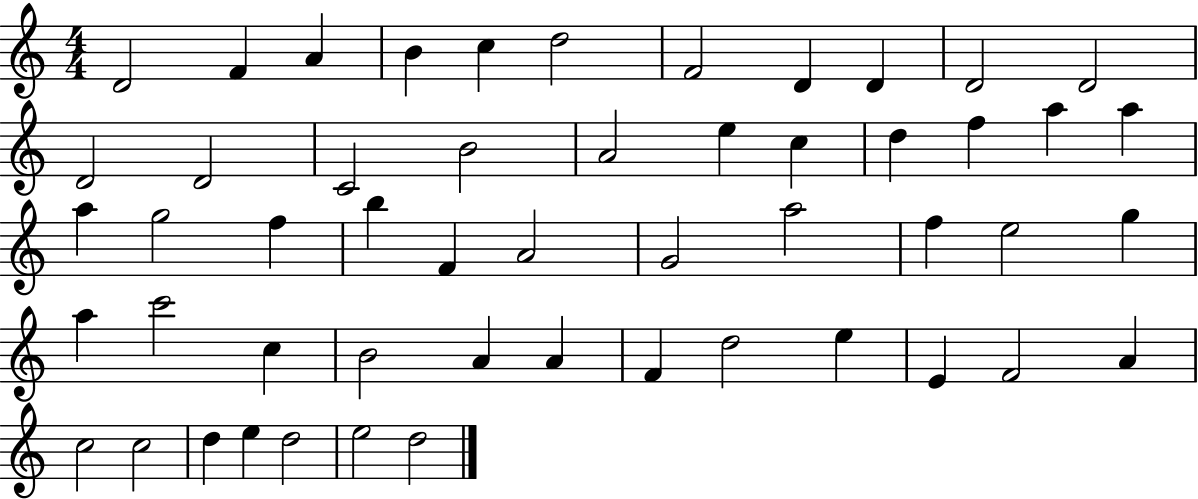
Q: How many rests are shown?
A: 0